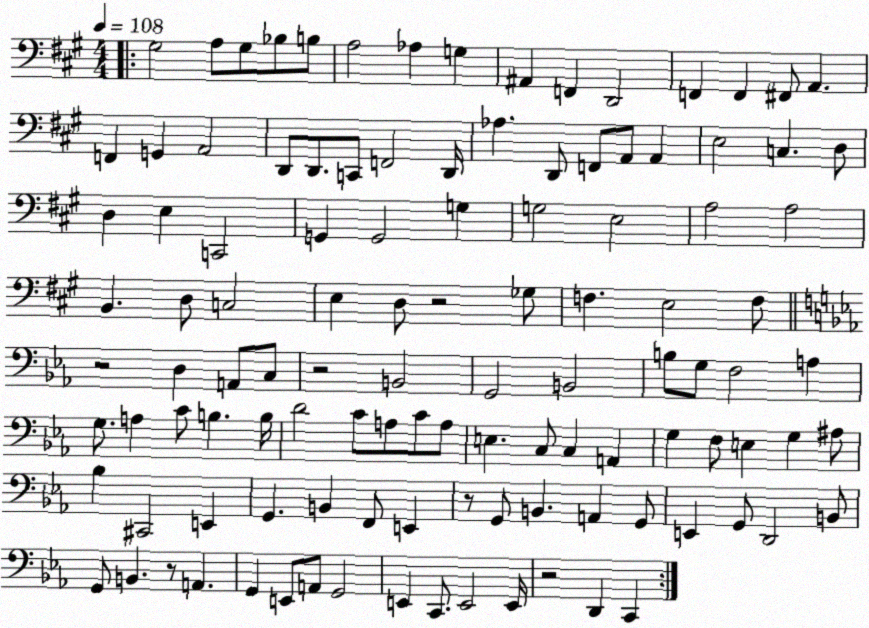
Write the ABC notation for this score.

X:1
T:
M:4/4
L:1/8
Q:1/4=108
K:A clef=bass
|: G,4 A, G, _B, =B, | A,4 _A,2 =G,2 | ^A,,2 =F,,2 D,,4 | =F,,2 =F,,2 ^F,, A,,3 |
=F,,2 =G,,2 A,,4 | D,, D,,3/2 =C,, =F,,4 D,,/2 | _A,3 D,, =F,, =A,, =A,,2 | E,4 =C,3 D, |
D,2 E,2 =C,,4 | =G,,2 =G,,4 =G,2 | =G,4 E,4 | A,4 A,4 |
B,,3 D, =C,4 | E,2 D, z4 _G, | =F,3 E,4 =F, ||
K:Eb clef=bass
z4 D,2 =A,, C, | z4 =B,,4 | G,,4 =B,,4 | =B, G, F,4 =A,2 |
G,3/2 =A,2 C =B,3 =B,/2 | D4 C =A, C =A, | =E,3 C, C,2 =A,,2 | G,2 F, =E,2 G,2 ^A, |
B,2 ^C,,4 =E,,2 | G,,3 =B,,2 F,, =E,,2 | z G,, =B,,3 =A,,2 G,, | =E,,2 G,, D,,4 =B,, |
G,, =B,,3 z =A,,3 | G,,2 =E,, =A,, G,,4 | =E,,2 C,,3/2 =E,,4 =E,,/2 | z4 D,,2 C,,2 :|